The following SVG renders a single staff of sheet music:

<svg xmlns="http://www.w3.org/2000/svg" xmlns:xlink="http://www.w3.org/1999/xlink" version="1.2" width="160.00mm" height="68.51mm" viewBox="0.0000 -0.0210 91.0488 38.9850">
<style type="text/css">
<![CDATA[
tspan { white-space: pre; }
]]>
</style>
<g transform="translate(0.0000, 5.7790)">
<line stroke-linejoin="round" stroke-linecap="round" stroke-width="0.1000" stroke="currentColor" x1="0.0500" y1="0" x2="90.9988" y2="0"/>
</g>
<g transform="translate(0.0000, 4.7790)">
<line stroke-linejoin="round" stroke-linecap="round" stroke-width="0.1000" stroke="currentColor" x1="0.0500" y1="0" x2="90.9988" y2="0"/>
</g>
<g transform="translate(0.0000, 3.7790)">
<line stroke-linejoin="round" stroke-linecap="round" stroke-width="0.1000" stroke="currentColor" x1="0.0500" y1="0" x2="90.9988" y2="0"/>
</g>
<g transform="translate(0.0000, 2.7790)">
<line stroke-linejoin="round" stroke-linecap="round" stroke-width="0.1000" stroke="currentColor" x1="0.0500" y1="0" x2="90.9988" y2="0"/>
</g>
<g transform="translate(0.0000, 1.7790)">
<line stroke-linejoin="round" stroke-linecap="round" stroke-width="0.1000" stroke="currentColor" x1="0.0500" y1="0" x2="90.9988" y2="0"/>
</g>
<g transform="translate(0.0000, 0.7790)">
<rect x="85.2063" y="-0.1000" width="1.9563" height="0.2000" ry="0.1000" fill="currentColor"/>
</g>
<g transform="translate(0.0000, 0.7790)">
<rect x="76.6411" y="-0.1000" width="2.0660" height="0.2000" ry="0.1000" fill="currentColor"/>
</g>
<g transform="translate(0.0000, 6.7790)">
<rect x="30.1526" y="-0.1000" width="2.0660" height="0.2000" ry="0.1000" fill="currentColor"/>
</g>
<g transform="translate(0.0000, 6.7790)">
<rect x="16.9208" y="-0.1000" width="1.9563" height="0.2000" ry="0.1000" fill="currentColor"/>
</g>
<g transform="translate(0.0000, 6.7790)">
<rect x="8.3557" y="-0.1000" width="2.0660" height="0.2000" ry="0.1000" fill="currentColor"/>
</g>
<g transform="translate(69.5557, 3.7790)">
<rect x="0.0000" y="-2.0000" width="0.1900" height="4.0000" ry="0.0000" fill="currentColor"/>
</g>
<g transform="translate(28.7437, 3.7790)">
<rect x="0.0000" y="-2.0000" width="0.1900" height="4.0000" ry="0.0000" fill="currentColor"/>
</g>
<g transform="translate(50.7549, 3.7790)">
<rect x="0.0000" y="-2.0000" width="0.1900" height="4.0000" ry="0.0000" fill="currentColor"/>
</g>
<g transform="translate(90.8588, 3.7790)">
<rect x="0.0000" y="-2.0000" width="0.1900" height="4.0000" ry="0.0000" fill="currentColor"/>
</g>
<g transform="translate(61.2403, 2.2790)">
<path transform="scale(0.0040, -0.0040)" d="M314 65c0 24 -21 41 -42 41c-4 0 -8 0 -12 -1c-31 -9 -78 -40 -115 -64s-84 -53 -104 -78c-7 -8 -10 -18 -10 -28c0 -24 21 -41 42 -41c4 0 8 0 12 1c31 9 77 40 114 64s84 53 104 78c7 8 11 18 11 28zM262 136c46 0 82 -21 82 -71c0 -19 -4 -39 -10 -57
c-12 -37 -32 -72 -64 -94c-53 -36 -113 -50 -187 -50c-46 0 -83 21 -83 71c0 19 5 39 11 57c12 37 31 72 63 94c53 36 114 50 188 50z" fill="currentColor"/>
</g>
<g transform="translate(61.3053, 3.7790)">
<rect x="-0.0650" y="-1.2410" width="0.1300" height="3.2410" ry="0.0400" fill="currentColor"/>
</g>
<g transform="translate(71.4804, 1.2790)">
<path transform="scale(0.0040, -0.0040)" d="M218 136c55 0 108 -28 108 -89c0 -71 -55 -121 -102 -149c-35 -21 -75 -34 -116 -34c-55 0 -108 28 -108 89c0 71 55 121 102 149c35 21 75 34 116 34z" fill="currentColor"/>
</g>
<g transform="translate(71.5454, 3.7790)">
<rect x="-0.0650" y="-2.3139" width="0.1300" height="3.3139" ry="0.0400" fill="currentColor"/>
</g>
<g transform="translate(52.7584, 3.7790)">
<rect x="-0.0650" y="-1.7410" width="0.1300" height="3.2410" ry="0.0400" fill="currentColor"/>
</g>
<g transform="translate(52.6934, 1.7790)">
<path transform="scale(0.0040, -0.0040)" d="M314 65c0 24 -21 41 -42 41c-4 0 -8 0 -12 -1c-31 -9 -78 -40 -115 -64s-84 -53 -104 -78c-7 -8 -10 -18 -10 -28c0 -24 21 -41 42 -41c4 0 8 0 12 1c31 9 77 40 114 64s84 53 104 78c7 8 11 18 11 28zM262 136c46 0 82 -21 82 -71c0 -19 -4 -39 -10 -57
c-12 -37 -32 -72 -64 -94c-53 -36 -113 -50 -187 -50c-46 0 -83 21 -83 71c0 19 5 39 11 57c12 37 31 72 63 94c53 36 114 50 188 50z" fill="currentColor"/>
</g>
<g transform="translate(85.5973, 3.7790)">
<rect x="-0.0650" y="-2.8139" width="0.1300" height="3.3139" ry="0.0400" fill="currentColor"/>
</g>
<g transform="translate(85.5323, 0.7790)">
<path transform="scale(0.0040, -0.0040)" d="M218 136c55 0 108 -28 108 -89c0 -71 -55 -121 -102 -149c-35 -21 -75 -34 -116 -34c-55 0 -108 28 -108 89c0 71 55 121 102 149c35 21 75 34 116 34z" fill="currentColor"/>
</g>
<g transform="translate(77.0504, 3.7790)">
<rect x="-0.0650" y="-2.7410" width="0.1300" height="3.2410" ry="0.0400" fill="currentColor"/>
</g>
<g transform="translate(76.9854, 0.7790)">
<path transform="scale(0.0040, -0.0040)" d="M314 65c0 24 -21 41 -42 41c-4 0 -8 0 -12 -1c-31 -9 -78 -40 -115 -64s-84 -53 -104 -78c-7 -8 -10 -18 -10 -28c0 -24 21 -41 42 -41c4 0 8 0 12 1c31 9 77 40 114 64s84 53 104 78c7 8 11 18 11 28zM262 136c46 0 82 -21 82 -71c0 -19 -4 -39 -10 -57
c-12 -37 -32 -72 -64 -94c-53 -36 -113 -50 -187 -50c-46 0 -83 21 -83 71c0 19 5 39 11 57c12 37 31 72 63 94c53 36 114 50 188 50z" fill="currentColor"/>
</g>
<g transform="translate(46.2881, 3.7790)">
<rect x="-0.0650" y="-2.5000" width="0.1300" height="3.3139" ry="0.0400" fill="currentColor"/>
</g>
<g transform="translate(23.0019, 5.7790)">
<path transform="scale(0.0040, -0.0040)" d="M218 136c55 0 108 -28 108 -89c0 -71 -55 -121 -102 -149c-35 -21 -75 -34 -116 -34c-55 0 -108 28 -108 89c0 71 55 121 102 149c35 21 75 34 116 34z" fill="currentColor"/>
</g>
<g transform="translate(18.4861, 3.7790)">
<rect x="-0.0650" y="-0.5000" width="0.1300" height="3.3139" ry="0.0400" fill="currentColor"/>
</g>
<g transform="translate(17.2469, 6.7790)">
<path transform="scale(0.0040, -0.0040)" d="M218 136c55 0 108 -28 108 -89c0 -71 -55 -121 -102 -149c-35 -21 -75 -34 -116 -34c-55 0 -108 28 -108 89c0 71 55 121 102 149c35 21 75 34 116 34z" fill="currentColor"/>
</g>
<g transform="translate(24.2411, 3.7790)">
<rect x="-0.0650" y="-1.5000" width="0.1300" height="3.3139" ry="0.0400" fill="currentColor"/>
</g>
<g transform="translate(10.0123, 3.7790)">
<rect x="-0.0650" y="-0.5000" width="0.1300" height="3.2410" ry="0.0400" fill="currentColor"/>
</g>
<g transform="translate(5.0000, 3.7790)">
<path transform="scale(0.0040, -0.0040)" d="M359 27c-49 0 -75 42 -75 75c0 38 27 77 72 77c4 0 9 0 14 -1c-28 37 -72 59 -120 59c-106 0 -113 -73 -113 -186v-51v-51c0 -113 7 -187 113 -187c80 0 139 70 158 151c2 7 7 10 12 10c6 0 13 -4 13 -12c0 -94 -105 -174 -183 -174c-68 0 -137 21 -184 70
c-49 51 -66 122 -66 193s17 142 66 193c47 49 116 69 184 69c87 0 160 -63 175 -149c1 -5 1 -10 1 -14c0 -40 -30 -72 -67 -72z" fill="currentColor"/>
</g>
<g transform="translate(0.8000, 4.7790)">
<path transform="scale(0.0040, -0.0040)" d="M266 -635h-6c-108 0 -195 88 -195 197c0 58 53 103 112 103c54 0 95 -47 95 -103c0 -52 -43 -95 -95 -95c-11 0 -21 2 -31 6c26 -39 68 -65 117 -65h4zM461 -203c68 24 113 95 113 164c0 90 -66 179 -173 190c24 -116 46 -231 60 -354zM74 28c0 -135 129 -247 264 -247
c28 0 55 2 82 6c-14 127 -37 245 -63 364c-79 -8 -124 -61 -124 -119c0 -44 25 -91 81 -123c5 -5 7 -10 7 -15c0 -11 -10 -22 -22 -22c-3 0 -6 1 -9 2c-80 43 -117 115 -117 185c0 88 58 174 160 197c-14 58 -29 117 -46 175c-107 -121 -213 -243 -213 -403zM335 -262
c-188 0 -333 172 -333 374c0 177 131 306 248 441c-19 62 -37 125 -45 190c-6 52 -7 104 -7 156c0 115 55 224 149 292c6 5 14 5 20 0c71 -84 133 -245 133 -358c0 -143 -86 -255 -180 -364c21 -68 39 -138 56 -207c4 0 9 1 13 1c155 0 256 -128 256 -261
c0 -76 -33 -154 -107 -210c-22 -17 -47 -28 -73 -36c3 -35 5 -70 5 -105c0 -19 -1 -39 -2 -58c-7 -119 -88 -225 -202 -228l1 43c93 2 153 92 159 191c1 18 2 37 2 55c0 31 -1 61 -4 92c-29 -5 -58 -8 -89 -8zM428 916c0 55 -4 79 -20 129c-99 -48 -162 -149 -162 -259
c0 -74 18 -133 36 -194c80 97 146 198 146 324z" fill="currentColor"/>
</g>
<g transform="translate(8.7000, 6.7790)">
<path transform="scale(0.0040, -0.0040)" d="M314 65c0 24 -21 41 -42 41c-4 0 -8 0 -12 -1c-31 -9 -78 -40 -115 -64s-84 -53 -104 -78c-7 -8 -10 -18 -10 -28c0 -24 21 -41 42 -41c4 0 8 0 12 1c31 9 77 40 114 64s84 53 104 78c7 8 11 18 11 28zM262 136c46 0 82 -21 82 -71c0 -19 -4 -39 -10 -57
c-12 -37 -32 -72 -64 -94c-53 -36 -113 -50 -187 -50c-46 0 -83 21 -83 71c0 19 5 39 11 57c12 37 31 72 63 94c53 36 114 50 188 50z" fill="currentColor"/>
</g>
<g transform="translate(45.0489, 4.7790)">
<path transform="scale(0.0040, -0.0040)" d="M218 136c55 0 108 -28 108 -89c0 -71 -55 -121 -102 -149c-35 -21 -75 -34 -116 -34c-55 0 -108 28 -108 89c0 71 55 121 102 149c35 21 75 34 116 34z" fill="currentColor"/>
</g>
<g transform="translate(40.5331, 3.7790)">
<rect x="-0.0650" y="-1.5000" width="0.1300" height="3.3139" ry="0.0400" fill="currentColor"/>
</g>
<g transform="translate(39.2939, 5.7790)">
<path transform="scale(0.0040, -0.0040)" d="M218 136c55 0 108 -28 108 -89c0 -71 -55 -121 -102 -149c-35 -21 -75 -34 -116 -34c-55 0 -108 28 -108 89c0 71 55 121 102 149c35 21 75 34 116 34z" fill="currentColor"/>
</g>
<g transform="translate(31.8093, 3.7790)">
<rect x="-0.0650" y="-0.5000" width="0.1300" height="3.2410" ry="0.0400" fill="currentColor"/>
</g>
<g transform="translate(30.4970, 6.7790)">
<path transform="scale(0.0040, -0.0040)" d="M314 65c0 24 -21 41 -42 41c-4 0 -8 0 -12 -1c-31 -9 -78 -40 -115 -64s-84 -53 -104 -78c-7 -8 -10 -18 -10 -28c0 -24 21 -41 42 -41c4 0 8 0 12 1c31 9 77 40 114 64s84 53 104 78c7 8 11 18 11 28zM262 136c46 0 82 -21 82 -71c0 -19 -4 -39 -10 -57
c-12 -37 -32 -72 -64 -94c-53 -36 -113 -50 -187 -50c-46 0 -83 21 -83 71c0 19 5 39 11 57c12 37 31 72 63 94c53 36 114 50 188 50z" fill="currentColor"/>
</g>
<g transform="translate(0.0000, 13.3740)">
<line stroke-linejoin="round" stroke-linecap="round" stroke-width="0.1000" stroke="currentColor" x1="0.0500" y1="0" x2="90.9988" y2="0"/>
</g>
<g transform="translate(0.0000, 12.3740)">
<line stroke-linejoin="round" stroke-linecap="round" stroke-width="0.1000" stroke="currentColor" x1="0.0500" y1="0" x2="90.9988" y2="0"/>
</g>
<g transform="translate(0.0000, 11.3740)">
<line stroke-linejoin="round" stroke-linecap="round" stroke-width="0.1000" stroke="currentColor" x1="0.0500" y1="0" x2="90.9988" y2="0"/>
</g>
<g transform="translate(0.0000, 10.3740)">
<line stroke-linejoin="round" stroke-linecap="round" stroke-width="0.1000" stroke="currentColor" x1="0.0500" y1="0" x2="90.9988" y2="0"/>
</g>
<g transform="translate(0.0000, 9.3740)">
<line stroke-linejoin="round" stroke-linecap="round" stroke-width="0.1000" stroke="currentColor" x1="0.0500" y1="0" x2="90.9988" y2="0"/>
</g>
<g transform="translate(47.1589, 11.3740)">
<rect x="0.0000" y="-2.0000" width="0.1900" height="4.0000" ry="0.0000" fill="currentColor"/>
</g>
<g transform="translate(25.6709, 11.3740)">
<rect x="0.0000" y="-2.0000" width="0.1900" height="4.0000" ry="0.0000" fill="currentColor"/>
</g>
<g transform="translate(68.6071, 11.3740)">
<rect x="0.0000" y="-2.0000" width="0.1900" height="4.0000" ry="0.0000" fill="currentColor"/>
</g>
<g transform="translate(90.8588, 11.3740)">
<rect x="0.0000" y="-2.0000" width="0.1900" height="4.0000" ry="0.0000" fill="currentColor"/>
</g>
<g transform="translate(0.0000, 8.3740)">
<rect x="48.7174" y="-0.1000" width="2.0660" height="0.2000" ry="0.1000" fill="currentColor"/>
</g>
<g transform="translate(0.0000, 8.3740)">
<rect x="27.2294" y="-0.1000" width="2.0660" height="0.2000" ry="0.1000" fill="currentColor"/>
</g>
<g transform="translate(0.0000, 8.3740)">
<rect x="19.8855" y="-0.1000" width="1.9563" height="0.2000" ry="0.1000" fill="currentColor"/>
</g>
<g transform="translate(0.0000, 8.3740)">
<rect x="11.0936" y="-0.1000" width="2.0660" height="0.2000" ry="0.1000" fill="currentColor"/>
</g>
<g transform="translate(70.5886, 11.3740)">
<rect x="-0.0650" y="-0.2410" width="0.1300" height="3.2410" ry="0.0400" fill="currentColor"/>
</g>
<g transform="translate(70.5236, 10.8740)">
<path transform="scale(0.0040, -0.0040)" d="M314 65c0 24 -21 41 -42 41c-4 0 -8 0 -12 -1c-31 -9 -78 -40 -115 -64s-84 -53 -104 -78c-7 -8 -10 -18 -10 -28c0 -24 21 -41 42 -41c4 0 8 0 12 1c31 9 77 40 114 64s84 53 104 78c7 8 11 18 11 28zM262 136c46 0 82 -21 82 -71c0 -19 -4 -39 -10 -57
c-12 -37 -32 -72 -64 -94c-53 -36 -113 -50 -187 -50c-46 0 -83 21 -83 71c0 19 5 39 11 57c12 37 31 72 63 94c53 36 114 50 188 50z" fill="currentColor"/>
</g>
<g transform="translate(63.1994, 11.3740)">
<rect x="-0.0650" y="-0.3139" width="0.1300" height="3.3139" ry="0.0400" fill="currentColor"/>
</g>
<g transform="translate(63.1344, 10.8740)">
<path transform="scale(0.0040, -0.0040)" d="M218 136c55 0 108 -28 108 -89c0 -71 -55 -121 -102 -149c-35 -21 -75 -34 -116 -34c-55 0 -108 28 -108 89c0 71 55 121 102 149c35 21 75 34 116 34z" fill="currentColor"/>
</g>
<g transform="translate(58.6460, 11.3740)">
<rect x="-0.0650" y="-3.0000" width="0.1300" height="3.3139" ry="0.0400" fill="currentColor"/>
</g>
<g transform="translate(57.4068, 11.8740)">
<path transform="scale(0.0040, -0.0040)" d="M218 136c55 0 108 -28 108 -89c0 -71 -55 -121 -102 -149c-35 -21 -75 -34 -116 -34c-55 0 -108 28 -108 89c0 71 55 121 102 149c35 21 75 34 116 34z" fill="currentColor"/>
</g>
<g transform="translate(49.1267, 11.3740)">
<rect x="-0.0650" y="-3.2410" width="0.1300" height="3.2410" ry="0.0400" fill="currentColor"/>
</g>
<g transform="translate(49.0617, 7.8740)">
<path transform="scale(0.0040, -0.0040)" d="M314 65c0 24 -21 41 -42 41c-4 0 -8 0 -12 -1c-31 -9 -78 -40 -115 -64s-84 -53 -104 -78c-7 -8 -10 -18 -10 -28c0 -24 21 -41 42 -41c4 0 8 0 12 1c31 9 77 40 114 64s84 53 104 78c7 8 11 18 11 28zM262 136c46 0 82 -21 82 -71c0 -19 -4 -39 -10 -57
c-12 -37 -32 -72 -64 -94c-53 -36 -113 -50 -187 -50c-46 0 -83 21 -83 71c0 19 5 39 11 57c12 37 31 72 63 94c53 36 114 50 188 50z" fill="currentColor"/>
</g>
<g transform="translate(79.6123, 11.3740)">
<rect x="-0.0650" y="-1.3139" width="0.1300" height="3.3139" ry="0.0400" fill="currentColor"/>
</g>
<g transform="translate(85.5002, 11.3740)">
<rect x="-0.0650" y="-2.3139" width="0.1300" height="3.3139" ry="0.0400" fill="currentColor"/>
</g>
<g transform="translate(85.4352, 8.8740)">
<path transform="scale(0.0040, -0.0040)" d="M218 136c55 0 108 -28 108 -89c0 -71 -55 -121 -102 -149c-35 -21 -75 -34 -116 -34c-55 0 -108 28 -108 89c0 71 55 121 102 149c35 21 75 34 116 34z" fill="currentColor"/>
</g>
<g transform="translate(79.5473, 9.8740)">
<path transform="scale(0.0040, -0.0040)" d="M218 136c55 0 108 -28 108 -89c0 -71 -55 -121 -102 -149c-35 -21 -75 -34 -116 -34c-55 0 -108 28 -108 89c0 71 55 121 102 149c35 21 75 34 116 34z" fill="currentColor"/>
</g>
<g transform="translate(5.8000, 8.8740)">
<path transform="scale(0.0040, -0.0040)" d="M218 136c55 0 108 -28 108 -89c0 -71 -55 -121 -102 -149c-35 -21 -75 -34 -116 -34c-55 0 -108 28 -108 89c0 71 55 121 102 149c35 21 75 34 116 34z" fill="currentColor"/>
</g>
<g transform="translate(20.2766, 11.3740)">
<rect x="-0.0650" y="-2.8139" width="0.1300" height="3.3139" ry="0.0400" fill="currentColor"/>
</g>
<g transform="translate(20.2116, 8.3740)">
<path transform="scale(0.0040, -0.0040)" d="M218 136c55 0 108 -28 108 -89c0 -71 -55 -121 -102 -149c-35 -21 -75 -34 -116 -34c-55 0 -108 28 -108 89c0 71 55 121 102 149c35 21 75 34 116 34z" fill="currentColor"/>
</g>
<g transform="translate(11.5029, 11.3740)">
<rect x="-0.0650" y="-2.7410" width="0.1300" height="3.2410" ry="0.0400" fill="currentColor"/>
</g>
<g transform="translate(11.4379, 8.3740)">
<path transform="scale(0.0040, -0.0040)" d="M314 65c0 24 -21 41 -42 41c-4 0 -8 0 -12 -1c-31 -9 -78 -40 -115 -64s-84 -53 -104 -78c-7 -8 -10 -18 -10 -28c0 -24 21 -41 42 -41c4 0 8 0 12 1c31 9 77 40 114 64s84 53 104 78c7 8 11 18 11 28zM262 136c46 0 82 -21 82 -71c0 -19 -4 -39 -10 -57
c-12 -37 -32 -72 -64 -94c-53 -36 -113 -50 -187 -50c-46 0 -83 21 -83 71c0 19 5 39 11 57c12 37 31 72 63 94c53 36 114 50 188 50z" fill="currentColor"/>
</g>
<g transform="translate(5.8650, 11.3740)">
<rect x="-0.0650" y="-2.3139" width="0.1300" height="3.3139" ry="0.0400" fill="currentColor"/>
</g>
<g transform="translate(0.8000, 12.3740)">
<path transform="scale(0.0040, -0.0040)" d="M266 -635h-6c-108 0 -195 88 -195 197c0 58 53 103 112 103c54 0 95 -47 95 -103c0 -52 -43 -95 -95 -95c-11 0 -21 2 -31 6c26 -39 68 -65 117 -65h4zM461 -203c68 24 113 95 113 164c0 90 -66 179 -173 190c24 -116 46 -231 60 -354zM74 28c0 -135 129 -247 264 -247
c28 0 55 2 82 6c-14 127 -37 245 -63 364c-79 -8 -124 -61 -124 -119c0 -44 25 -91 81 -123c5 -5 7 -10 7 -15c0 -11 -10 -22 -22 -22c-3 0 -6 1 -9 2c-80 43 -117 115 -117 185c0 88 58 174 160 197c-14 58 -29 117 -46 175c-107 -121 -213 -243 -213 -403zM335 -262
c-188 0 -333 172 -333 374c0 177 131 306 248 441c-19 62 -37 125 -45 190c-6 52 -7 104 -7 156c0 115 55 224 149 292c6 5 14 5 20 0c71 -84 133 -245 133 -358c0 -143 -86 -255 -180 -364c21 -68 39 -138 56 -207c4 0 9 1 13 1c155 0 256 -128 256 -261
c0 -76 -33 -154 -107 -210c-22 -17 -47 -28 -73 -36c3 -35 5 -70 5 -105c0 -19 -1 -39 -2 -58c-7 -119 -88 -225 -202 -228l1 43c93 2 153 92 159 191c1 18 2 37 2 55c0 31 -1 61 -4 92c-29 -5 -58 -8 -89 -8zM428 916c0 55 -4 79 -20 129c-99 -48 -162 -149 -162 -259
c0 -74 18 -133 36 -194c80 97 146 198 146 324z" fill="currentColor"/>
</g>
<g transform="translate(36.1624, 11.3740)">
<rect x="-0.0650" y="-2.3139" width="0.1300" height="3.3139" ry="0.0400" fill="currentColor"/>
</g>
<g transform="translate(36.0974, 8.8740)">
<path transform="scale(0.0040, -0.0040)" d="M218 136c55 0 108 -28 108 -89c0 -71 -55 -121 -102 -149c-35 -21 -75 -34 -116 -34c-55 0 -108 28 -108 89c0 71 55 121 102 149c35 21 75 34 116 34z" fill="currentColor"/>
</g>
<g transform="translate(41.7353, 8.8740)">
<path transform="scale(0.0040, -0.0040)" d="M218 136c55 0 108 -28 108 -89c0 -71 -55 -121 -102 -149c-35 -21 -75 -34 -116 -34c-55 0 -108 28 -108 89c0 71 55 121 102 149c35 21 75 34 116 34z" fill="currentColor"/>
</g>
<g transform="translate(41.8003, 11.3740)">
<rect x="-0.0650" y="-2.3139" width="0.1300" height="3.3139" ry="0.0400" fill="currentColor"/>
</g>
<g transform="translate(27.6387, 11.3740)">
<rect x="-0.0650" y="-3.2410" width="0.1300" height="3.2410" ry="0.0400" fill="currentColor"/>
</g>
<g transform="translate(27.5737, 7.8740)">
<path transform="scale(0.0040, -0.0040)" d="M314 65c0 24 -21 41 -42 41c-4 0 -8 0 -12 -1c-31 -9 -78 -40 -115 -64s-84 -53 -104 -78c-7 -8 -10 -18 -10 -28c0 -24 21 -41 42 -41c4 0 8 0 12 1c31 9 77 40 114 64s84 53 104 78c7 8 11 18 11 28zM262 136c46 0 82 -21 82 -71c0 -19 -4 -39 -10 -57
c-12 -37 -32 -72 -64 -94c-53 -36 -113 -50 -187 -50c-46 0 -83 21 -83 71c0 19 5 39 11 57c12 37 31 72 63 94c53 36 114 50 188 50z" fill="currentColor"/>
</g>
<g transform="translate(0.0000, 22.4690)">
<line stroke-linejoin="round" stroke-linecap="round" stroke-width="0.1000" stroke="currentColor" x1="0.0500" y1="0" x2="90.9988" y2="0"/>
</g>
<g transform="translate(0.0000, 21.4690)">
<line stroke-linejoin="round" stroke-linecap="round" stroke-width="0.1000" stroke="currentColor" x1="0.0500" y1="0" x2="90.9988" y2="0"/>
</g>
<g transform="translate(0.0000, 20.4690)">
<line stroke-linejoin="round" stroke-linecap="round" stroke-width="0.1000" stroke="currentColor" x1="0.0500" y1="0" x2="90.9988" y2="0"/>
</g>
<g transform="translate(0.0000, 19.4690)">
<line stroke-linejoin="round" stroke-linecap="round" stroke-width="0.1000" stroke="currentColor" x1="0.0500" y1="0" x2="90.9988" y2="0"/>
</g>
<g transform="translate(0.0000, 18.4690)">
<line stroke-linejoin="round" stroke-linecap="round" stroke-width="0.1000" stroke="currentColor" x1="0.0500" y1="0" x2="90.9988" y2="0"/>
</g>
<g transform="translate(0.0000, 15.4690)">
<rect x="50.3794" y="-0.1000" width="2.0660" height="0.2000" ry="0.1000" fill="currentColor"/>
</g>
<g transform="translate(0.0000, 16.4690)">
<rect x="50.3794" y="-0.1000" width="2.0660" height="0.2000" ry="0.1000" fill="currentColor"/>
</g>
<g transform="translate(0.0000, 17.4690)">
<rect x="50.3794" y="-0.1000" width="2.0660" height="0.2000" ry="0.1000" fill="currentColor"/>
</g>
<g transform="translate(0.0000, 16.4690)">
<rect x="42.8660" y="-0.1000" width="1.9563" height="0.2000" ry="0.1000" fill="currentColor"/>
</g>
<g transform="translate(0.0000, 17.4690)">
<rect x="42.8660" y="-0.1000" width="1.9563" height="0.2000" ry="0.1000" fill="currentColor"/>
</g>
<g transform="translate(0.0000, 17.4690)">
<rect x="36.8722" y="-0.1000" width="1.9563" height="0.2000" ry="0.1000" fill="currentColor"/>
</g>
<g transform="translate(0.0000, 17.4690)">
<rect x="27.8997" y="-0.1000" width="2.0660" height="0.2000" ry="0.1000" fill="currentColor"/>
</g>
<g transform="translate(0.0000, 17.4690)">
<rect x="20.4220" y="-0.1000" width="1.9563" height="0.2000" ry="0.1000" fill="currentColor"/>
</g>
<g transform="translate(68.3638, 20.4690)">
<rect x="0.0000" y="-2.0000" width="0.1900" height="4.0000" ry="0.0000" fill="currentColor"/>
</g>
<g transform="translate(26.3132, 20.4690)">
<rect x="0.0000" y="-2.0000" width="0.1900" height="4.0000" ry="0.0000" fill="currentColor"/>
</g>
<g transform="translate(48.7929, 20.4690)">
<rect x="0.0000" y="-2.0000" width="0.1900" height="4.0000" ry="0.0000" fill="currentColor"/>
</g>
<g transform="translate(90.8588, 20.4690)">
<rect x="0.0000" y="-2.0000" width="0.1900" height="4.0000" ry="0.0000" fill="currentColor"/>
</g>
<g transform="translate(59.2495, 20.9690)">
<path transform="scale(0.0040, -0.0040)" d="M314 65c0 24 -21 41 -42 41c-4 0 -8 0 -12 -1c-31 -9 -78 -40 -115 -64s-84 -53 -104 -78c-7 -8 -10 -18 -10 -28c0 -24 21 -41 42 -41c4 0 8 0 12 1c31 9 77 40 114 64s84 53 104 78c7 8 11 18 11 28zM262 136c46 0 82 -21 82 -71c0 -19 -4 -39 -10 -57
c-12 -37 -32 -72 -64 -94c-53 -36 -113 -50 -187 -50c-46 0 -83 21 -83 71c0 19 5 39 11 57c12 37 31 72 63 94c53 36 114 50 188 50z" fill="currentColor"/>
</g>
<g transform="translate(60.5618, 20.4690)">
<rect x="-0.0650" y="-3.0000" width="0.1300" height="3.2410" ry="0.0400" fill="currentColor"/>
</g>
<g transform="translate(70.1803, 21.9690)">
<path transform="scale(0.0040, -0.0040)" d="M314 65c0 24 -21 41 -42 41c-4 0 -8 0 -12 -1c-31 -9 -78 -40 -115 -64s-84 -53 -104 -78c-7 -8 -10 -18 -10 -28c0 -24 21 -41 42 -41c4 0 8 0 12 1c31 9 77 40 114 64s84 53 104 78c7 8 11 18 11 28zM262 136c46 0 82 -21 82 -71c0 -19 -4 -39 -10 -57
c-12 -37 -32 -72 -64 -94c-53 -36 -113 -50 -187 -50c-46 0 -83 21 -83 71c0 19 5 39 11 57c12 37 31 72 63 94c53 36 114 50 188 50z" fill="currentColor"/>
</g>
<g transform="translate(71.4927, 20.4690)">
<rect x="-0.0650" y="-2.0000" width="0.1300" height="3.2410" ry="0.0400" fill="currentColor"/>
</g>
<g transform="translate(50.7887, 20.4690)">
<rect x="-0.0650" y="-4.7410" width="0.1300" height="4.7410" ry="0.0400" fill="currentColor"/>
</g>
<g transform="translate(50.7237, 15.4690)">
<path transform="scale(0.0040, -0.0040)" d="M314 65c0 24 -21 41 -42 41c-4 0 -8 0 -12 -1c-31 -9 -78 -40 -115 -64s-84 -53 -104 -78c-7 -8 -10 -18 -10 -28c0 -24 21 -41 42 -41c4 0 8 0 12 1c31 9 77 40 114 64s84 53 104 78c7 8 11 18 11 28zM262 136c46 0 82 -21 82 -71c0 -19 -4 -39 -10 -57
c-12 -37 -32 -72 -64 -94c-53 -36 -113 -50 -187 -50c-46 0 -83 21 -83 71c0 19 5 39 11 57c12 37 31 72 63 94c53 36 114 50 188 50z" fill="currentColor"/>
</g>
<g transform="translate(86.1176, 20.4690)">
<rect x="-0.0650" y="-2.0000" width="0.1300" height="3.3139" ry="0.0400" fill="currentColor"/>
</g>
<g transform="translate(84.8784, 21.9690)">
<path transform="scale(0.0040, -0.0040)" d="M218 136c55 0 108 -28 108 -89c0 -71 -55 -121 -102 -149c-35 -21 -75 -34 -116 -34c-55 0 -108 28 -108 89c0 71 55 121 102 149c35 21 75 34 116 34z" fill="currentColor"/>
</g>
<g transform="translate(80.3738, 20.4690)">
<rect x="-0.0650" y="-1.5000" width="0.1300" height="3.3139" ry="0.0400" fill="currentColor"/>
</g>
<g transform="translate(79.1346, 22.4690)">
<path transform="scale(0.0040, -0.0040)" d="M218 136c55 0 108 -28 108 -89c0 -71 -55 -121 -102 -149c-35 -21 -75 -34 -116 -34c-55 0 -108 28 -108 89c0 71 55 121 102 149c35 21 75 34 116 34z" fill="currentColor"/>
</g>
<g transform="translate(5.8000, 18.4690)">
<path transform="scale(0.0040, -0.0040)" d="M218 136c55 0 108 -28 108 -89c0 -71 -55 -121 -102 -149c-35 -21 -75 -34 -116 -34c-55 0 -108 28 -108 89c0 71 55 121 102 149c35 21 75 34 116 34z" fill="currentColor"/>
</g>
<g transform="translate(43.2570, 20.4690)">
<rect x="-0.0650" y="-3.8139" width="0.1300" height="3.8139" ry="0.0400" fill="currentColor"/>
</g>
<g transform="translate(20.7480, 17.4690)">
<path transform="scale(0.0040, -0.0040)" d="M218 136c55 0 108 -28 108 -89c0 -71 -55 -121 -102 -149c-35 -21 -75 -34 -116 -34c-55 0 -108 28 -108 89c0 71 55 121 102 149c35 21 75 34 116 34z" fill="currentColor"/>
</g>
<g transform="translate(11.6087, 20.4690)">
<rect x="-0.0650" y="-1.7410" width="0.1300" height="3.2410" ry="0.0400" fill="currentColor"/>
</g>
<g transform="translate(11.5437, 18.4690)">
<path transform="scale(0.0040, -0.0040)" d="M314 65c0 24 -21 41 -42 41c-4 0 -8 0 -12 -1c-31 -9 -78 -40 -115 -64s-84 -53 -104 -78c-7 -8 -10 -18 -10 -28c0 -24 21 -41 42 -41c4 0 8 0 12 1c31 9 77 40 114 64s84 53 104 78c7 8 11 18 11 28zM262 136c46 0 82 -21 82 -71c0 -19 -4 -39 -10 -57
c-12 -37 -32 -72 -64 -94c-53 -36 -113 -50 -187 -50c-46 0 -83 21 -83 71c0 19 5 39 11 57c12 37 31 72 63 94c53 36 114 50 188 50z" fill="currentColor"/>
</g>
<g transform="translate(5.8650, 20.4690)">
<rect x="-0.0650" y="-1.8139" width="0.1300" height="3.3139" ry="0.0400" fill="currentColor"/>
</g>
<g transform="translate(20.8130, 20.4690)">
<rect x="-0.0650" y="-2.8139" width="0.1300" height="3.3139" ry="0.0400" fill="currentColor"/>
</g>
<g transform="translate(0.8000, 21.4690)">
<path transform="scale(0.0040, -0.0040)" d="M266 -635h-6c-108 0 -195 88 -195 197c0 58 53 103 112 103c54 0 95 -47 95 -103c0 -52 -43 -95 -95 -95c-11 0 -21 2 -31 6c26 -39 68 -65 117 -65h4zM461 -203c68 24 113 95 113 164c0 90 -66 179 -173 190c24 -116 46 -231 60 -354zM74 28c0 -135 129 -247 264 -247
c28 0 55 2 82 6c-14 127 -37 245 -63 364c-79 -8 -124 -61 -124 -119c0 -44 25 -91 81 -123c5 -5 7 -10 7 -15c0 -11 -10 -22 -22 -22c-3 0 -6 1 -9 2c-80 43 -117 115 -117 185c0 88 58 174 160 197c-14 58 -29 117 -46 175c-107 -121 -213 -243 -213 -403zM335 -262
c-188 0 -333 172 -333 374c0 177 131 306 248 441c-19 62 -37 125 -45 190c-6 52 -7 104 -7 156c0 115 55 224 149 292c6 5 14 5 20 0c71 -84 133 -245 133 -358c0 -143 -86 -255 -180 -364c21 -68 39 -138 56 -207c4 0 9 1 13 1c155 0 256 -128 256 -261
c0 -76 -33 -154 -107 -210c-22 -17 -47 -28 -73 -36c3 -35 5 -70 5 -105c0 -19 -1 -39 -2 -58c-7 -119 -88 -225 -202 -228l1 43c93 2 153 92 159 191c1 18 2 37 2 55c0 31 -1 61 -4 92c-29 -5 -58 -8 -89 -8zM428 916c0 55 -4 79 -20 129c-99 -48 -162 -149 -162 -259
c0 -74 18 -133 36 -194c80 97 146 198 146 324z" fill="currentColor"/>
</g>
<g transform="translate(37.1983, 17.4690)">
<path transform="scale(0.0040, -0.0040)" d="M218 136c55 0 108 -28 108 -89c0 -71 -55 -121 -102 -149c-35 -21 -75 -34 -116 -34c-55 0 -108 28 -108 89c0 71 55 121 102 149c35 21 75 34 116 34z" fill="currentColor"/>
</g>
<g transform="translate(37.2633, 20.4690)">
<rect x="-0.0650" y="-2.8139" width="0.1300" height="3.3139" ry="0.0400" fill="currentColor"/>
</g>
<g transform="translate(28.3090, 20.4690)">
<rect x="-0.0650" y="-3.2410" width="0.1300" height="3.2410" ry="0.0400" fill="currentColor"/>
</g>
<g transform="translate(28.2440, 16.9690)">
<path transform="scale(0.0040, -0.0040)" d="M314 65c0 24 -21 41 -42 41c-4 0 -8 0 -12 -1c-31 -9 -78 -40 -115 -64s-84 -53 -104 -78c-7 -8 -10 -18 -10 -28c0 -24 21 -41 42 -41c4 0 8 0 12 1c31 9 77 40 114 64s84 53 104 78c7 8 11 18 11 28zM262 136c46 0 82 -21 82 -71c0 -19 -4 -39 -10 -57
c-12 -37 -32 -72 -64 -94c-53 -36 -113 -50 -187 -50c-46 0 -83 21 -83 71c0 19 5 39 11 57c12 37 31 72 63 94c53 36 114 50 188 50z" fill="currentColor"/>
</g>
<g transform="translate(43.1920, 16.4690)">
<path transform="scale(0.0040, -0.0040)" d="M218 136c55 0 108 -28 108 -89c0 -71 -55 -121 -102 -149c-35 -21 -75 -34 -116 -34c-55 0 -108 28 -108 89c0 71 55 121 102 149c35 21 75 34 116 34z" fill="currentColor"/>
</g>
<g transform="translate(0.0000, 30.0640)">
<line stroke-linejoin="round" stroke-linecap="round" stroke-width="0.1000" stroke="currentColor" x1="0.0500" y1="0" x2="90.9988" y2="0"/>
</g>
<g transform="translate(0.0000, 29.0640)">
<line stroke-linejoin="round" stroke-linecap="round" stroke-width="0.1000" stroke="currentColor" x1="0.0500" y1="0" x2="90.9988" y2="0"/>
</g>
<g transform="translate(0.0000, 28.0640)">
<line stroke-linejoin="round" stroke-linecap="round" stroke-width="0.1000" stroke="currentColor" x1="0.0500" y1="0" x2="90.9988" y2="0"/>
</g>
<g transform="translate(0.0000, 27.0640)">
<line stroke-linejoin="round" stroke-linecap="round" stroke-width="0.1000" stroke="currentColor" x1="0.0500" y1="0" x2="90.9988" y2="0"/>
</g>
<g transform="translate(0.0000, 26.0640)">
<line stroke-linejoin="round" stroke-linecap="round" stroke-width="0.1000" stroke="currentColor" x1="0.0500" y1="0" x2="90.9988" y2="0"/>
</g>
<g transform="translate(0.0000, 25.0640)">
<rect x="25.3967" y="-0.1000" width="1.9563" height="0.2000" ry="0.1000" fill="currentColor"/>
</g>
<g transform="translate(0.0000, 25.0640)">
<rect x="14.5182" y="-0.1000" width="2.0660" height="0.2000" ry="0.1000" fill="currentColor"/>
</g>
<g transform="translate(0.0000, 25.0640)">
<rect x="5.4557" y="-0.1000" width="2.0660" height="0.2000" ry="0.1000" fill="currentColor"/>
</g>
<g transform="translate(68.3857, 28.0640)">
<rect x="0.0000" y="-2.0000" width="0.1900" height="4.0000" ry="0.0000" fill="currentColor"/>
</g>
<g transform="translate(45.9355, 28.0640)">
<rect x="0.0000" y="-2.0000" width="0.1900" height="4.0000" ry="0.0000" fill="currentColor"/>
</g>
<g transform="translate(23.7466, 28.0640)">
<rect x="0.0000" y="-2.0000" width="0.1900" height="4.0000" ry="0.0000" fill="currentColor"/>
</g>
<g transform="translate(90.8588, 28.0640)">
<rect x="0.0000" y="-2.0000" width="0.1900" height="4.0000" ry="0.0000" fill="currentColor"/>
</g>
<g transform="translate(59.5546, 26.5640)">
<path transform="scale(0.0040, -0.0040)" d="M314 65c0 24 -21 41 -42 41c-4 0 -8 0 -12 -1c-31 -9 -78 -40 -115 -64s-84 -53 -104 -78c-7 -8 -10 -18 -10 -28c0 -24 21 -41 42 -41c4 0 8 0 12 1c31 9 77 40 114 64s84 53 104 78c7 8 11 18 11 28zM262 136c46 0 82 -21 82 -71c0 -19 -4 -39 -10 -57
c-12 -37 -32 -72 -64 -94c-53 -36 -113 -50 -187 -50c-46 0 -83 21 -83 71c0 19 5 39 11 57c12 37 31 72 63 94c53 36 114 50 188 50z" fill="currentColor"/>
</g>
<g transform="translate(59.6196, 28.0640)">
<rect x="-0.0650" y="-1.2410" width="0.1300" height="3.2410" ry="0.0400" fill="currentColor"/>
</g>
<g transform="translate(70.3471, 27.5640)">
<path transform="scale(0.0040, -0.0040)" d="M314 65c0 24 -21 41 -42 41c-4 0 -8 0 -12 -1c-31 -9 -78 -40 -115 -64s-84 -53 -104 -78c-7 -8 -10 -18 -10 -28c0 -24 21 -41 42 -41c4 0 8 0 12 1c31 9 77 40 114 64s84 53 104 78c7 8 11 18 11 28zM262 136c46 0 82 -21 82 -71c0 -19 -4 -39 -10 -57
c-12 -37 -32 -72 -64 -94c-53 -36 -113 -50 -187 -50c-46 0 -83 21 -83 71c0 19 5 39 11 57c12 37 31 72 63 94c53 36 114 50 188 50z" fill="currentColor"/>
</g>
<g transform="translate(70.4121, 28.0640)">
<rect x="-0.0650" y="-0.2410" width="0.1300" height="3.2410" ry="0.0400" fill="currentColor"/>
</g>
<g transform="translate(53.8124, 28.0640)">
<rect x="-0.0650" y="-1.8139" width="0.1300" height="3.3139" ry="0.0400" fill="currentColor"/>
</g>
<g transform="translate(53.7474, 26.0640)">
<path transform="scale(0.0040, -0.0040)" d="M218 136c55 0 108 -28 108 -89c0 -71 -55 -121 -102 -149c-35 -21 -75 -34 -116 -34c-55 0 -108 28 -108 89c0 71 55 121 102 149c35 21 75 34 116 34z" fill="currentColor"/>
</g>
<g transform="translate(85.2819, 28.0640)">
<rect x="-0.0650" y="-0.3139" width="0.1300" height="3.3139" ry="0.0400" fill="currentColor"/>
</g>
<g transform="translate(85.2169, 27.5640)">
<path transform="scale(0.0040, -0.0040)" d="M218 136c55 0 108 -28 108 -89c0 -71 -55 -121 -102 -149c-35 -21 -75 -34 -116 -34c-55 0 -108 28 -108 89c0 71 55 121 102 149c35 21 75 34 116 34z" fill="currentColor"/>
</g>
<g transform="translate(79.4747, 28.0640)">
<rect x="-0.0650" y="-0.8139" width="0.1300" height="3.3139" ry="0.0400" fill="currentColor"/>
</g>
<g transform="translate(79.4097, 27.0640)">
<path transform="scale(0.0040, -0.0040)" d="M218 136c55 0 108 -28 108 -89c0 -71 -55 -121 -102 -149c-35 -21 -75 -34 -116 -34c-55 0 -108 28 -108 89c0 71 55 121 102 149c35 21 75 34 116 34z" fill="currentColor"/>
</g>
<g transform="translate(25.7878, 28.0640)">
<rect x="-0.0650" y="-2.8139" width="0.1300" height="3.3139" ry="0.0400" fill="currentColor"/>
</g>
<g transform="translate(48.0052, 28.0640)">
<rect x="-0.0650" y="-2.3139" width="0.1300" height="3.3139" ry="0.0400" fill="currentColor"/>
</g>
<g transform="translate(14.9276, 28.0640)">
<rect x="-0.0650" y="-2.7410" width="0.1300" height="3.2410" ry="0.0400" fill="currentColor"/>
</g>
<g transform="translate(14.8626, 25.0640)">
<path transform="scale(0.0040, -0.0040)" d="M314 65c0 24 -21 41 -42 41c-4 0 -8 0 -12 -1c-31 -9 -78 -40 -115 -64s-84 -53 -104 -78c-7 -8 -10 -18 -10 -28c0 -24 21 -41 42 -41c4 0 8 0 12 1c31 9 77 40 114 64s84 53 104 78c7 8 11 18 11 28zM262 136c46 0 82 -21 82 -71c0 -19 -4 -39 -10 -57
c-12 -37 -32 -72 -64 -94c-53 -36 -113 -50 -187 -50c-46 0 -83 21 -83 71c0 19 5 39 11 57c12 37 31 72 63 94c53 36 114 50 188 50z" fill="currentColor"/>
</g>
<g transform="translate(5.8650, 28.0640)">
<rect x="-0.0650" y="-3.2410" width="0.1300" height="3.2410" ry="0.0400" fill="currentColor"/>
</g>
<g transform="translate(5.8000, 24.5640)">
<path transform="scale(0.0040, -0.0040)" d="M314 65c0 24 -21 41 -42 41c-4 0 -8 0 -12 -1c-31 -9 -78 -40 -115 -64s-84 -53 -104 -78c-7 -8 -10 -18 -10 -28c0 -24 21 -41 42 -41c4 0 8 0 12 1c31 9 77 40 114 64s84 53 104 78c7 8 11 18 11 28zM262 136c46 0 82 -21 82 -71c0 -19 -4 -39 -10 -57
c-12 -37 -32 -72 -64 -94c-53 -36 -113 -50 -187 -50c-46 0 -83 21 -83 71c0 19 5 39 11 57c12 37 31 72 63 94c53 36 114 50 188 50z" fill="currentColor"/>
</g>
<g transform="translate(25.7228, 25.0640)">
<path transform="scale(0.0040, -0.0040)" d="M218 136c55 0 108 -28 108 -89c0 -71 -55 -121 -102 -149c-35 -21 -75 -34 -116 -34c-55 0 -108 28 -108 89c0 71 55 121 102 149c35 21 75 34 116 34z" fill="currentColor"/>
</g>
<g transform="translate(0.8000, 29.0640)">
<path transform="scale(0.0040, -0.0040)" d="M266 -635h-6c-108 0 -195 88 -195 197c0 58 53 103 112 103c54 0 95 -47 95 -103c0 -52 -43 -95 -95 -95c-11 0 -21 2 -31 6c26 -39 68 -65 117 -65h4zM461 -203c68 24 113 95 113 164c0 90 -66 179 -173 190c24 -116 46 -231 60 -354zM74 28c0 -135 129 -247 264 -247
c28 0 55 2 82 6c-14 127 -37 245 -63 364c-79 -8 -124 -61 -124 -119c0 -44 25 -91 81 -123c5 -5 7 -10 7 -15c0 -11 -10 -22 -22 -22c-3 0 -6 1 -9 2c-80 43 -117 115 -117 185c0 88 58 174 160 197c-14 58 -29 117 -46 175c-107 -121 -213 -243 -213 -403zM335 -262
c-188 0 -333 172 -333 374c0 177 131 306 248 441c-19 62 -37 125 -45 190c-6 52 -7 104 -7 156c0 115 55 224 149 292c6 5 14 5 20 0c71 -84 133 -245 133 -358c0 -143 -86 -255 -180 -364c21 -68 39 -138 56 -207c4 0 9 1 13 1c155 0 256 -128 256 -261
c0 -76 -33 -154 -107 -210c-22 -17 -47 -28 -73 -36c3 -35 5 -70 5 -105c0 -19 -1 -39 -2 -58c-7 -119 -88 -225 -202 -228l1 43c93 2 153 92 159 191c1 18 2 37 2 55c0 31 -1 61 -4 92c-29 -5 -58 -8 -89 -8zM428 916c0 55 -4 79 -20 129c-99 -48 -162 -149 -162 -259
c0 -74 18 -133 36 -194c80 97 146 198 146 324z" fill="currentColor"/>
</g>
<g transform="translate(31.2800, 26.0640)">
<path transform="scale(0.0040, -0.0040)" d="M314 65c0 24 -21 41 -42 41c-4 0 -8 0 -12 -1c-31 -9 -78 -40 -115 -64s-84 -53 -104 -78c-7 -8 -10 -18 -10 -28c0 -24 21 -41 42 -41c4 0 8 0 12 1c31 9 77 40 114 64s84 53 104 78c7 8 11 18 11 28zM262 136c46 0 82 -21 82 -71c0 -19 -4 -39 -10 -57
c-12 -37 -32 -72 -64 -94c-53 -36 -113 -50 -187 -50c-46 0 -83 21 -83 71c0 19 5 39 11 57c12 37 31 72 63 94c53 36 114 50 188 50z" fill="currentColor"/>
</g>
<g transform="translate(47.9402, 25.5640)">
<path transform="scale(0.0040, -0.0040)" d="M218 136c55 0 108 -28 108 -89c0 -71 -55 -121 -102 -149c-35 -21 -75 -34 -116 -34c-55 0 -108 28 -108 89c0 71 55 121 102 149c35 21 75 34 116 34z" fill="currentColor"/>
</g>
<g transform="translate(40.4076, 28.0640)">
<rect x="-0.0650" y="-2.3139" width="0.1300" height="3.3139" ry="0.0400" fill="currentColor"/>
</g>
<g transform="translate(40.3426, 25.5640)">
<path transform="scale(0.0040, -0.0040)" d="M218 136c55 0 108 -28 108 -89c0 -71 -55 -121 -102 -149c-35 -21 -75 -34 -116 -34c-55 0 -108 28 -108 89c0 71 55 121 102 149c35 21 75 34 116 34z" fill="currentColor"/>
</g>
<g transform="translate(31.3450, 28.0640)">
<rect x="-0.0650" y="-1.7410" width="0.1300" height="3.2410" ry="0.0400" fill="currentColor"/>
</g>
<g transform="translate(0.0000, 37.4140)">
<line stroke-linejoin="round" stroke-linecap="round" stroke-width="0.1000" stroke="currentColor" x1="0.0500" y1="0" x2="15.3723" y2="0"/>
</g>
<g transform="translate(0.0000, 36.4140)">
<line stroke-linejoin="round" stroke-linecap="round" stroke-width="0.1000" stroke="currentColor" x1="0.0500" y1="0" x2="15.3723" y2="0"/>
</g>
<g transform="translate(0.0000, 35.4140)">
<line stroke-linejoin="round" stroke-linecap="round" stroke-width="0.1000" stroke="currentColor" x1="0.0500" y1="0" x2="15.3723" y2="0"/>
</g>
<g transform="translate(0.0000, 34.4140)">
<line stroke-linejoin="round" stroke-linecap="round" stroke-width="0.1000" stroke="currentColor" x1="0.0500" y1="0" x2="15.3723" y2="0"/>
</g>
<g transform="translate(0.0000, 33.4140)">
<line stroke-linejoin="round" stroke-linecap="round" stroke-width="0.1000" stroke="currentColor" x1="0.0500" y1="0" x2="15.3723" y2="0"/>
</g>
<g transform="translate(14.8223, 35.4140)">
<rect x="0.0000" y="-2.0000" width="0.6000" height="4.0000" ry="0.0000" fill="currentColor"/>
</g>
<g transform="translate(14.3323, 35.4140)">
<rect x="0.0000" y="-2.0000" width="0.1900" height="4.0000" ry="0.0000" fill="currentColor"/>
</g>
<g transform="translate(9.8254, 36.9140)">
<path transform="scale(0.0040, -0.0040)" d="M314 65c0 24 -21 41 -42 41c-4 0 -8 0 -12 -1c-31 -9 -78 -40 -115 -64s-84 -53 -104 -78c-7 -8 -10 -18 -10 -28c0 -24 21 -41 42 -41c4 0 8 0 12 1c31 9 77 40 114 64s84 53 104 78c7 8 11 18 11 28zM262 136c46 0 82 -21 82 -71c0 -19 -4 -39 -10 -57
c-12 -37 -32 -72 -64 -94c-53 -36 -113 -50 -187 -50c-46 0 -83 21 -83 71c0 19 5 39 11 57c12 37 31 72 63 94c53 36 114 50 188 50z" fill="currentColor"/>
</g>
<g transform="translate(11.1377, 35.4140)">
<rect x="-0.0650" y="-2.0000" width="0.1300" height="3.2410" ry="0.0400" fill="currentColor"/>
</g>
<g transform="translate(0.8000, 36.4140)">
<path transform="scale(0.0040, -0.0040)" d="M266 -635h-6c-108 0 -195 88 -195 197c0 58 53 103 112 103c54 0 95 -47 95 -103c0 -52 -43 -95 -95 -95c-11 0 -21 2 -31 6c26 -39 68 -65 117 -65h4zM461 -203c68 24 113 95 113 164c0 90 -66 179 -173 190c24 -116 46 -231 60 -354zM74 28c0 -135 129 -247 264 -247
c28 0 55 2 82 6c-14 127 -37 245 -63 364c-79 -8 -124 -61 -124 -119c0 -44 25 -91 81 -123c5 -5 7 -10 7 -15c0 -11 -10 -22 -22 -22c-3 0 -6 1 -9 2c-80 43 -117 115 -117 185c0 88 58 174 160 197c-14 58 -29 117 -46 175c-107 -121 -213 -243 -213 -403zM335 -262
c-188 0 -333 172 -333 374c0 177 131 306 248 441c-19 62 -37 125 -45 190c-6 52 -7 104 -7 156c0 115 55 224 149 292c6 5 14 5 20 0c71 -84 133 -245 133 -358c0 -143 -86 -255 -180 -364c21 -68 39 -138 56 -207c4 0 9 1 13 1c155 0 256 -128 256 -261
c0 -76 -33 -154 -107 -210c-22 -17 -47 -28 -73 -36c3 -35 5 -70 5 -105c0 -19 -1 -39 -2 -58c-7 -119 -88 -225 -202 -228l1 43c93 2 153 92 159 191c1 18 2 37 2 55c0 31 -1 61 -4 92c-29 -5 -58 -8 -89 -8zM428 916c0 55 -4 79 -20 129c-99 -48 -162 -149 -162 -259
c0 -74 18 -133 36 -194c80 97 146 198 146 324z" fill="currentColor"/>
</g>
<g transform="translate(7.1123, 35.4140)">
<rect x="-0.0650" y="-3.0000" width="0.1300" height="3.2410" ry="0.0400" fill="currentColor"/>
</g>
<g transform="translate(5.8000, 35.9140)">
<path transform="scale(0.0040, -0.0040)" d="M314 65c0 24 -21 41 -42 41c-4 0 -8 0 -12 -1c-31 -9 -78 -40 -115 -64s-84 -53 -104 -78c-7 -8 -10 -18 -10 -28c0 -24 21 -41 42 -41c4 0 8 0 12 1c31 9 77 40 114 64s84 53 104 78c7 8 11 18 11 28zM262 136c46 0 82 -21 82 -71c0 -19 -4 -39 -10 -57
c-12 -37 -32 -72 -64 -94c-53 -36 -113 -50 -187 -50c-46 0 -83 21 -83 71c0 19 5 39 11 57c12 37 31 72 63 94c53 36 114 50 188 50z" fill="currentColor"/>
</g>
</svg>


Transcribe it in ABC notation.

X:1
T:
M:C
L:1/8
K:C
C4 C2 E2 | C4 E2 G2 | f4 e4 | g2 a4 a2 |
g2 a4 a2 | b4 g2 g2 | b4 A2 c2 | c4 e2 g2 |
f2 f4 a2 | b4 a2 c'2 | e'4 A4 | F4 E2 F2 |
b4 a4 | a2 f4 g2 | g2 f2 e4 | c4 d2 c2 |
A4 F4 |]